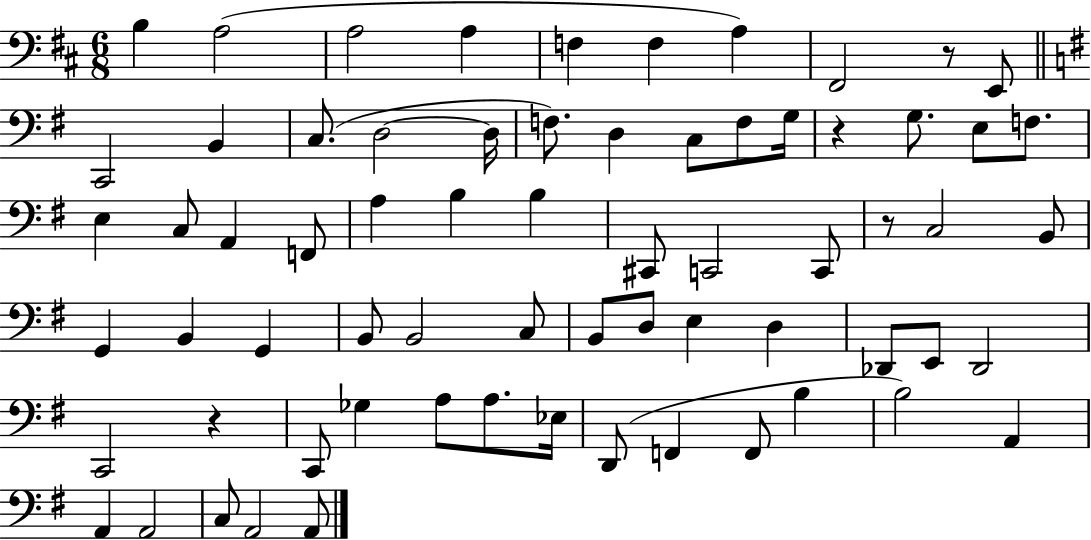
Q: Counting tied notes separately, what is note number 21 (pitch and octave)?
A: E3